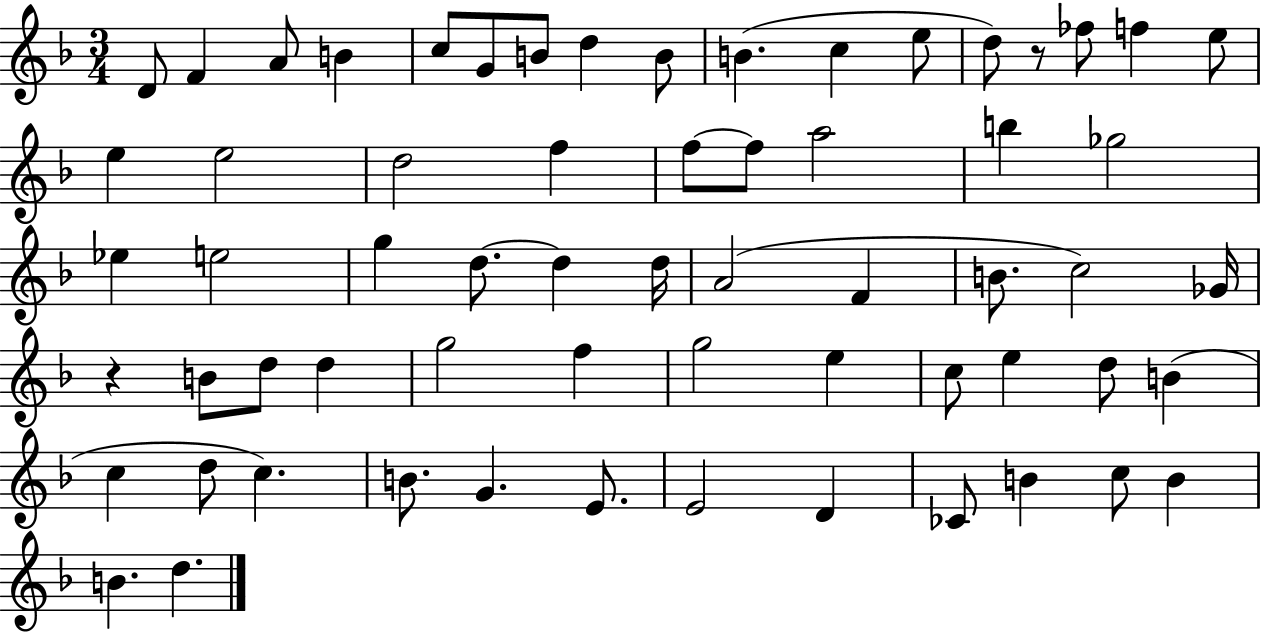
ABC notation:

X:1
T:
M:3/4
L:1/8
K:F
D F2 A =B2 | c G =B d2 =B | (=B3 c2 e | d) z _f =f2 e |
e2 e4 | d4 f2 | f- f a4 | =b2 _g4 |
_e2 =e4 | g2 d3/2- d2 d/2 | (A4 F2 | =B3/2 c4) _G/2 |
z2 =B d d2 | g4 f2 | g4 e2 | c e2 d (=B2 |
c2 d c3) | =B3/2 G3 E3/2 | E4 D2 | _C =B2 =c =B2 |
=B3 d3 |]